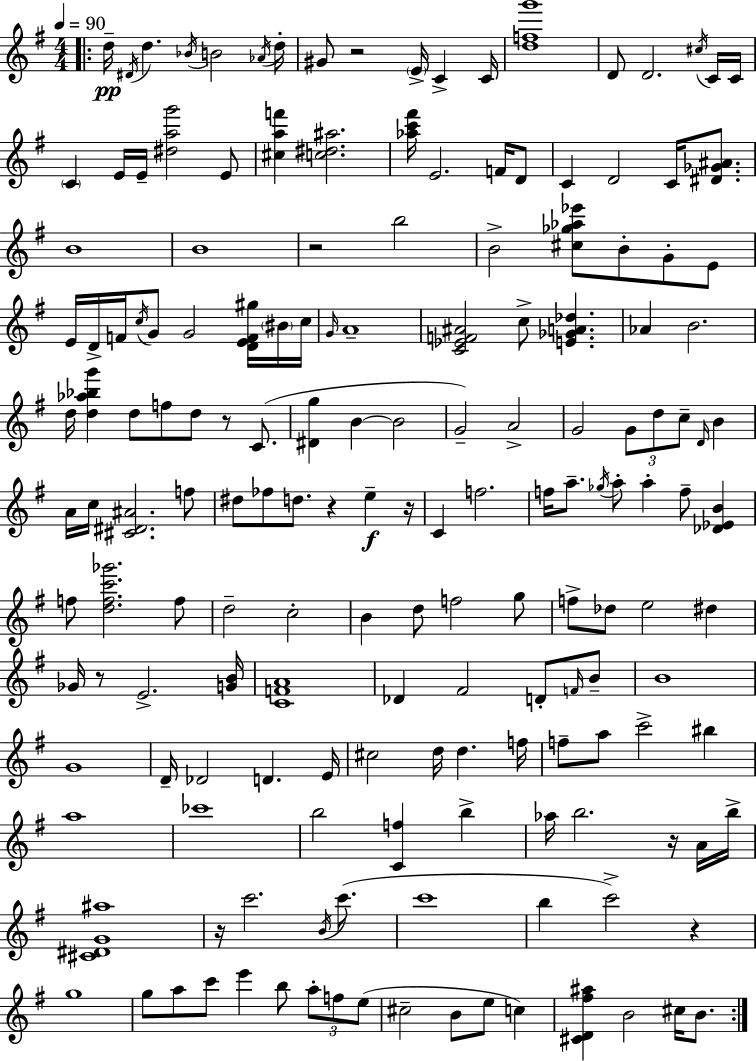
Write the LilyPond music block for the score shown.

{
  \clef treble
  \numericTimeSignature
  \time 4/4
  \key e \minor
  \tempo 4 = 90
  \repeat volta 2 { \bar ".|:" d''16--\pp \acciaccatura { dis'16 } d''4. \acciaccatura { bes'16 } b'2 \acciaccatura { aes'16 } d''16-. | gis'8 r2 \parenthesize e'16-> c'4-> c'16 | <d'' f'' g'''>1 | d'8 d'2. \acciaccatura { cis''16 } c'16 c'16 | \break \parenthesize c'4 e'16 e'16-- <dis'' a'' g'''>2 e'8 | <cis'' a'' f'''>4 <c'' dis'' ais''>2. | <aes'' c''' fis'''>16 e'2. f'16 d'8 | c'4 d'2 c'16 <dis' ges' ais'>8. | \break b'1 | b'1 | r2 b''2 | b'2-> <cis'' ges'' aes'' ees'''>8 b'8-. g'8-. e'8 | \break e'16 d'16-> f'16 \acciaccatura { c''16 } g'8 g'2 <d' e' f' gis''>16 \parenthesize bis'16 c''16 | \grace { g'16 } a'1-- | <c' ees' f' ais'>2 c''8-> <e' ges' a' des''>4. | aes'4 b'2. | \break d''16 <d'' aes'' bes'' g'''>4 d''8 f''8 d''8 r8 c'8.( | <dis' g''>4 b'4~ b'2 | g'2--) a'2-> | g'2 \tuplet 3/2 { g'8 d''8 c''8-- } \grace { d'16 } b'4 | \break a'16 c''16 <cis' dis' ais'>2. f''8 | dis''8 fes''8 d''8. r4 e''4--\f r16 | c'4 f''2. | f''16 a''8.-- \acciaccatura { ges''16 } a''8-. a''4-. f''8-- <des' ees' b'>4 | \break f''8 <d'' f'' c''' ges'''>2. f''8 | d''2-- c''2-. | b'4 d''8 f''2 g''8 | f''8-> des''8 e''2 dis''4 | \break ges'16 r8 e'2.-> <g' b'>16 | <c' f' a'>1 | des'4 fis'2 d'8-. \grace { f'16 } b'8-- | b'1 | \break g'1 | d'16-- des'2 d'4. e'16 | cis''2 d''16 d''4. f''16 | f''8-- a''8 c'''2-> bis''4 | \break a''1 | ces'''1 | b''2 <c' f''>4 b''4-> | aes''16 b''2. r16 a'16 b''16-> | \break <cis' dis' g' ais''>1 | r16 c'''2. \acciaccatura { b'16 }( c'''8. | c'''1 | b''4 c'''2->) r4 | \break g''1 | g''8 a''8 c'''8 e'''4 b''8 \tuplet 3/2 { a''8-. f''8 e''8( } | cis''2-- b'8 e''8 c''4) | <cis' d' fis'' ais''>4 b'2 cis''16 b'8. | \break }
}